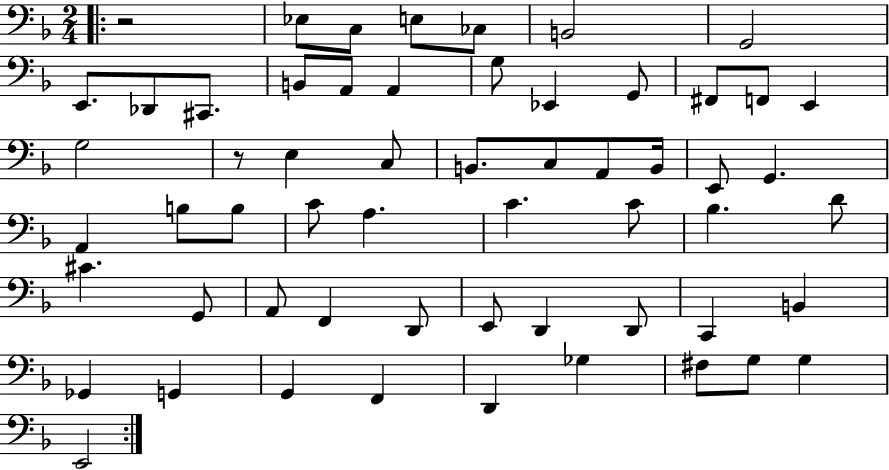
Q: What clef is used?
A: bass